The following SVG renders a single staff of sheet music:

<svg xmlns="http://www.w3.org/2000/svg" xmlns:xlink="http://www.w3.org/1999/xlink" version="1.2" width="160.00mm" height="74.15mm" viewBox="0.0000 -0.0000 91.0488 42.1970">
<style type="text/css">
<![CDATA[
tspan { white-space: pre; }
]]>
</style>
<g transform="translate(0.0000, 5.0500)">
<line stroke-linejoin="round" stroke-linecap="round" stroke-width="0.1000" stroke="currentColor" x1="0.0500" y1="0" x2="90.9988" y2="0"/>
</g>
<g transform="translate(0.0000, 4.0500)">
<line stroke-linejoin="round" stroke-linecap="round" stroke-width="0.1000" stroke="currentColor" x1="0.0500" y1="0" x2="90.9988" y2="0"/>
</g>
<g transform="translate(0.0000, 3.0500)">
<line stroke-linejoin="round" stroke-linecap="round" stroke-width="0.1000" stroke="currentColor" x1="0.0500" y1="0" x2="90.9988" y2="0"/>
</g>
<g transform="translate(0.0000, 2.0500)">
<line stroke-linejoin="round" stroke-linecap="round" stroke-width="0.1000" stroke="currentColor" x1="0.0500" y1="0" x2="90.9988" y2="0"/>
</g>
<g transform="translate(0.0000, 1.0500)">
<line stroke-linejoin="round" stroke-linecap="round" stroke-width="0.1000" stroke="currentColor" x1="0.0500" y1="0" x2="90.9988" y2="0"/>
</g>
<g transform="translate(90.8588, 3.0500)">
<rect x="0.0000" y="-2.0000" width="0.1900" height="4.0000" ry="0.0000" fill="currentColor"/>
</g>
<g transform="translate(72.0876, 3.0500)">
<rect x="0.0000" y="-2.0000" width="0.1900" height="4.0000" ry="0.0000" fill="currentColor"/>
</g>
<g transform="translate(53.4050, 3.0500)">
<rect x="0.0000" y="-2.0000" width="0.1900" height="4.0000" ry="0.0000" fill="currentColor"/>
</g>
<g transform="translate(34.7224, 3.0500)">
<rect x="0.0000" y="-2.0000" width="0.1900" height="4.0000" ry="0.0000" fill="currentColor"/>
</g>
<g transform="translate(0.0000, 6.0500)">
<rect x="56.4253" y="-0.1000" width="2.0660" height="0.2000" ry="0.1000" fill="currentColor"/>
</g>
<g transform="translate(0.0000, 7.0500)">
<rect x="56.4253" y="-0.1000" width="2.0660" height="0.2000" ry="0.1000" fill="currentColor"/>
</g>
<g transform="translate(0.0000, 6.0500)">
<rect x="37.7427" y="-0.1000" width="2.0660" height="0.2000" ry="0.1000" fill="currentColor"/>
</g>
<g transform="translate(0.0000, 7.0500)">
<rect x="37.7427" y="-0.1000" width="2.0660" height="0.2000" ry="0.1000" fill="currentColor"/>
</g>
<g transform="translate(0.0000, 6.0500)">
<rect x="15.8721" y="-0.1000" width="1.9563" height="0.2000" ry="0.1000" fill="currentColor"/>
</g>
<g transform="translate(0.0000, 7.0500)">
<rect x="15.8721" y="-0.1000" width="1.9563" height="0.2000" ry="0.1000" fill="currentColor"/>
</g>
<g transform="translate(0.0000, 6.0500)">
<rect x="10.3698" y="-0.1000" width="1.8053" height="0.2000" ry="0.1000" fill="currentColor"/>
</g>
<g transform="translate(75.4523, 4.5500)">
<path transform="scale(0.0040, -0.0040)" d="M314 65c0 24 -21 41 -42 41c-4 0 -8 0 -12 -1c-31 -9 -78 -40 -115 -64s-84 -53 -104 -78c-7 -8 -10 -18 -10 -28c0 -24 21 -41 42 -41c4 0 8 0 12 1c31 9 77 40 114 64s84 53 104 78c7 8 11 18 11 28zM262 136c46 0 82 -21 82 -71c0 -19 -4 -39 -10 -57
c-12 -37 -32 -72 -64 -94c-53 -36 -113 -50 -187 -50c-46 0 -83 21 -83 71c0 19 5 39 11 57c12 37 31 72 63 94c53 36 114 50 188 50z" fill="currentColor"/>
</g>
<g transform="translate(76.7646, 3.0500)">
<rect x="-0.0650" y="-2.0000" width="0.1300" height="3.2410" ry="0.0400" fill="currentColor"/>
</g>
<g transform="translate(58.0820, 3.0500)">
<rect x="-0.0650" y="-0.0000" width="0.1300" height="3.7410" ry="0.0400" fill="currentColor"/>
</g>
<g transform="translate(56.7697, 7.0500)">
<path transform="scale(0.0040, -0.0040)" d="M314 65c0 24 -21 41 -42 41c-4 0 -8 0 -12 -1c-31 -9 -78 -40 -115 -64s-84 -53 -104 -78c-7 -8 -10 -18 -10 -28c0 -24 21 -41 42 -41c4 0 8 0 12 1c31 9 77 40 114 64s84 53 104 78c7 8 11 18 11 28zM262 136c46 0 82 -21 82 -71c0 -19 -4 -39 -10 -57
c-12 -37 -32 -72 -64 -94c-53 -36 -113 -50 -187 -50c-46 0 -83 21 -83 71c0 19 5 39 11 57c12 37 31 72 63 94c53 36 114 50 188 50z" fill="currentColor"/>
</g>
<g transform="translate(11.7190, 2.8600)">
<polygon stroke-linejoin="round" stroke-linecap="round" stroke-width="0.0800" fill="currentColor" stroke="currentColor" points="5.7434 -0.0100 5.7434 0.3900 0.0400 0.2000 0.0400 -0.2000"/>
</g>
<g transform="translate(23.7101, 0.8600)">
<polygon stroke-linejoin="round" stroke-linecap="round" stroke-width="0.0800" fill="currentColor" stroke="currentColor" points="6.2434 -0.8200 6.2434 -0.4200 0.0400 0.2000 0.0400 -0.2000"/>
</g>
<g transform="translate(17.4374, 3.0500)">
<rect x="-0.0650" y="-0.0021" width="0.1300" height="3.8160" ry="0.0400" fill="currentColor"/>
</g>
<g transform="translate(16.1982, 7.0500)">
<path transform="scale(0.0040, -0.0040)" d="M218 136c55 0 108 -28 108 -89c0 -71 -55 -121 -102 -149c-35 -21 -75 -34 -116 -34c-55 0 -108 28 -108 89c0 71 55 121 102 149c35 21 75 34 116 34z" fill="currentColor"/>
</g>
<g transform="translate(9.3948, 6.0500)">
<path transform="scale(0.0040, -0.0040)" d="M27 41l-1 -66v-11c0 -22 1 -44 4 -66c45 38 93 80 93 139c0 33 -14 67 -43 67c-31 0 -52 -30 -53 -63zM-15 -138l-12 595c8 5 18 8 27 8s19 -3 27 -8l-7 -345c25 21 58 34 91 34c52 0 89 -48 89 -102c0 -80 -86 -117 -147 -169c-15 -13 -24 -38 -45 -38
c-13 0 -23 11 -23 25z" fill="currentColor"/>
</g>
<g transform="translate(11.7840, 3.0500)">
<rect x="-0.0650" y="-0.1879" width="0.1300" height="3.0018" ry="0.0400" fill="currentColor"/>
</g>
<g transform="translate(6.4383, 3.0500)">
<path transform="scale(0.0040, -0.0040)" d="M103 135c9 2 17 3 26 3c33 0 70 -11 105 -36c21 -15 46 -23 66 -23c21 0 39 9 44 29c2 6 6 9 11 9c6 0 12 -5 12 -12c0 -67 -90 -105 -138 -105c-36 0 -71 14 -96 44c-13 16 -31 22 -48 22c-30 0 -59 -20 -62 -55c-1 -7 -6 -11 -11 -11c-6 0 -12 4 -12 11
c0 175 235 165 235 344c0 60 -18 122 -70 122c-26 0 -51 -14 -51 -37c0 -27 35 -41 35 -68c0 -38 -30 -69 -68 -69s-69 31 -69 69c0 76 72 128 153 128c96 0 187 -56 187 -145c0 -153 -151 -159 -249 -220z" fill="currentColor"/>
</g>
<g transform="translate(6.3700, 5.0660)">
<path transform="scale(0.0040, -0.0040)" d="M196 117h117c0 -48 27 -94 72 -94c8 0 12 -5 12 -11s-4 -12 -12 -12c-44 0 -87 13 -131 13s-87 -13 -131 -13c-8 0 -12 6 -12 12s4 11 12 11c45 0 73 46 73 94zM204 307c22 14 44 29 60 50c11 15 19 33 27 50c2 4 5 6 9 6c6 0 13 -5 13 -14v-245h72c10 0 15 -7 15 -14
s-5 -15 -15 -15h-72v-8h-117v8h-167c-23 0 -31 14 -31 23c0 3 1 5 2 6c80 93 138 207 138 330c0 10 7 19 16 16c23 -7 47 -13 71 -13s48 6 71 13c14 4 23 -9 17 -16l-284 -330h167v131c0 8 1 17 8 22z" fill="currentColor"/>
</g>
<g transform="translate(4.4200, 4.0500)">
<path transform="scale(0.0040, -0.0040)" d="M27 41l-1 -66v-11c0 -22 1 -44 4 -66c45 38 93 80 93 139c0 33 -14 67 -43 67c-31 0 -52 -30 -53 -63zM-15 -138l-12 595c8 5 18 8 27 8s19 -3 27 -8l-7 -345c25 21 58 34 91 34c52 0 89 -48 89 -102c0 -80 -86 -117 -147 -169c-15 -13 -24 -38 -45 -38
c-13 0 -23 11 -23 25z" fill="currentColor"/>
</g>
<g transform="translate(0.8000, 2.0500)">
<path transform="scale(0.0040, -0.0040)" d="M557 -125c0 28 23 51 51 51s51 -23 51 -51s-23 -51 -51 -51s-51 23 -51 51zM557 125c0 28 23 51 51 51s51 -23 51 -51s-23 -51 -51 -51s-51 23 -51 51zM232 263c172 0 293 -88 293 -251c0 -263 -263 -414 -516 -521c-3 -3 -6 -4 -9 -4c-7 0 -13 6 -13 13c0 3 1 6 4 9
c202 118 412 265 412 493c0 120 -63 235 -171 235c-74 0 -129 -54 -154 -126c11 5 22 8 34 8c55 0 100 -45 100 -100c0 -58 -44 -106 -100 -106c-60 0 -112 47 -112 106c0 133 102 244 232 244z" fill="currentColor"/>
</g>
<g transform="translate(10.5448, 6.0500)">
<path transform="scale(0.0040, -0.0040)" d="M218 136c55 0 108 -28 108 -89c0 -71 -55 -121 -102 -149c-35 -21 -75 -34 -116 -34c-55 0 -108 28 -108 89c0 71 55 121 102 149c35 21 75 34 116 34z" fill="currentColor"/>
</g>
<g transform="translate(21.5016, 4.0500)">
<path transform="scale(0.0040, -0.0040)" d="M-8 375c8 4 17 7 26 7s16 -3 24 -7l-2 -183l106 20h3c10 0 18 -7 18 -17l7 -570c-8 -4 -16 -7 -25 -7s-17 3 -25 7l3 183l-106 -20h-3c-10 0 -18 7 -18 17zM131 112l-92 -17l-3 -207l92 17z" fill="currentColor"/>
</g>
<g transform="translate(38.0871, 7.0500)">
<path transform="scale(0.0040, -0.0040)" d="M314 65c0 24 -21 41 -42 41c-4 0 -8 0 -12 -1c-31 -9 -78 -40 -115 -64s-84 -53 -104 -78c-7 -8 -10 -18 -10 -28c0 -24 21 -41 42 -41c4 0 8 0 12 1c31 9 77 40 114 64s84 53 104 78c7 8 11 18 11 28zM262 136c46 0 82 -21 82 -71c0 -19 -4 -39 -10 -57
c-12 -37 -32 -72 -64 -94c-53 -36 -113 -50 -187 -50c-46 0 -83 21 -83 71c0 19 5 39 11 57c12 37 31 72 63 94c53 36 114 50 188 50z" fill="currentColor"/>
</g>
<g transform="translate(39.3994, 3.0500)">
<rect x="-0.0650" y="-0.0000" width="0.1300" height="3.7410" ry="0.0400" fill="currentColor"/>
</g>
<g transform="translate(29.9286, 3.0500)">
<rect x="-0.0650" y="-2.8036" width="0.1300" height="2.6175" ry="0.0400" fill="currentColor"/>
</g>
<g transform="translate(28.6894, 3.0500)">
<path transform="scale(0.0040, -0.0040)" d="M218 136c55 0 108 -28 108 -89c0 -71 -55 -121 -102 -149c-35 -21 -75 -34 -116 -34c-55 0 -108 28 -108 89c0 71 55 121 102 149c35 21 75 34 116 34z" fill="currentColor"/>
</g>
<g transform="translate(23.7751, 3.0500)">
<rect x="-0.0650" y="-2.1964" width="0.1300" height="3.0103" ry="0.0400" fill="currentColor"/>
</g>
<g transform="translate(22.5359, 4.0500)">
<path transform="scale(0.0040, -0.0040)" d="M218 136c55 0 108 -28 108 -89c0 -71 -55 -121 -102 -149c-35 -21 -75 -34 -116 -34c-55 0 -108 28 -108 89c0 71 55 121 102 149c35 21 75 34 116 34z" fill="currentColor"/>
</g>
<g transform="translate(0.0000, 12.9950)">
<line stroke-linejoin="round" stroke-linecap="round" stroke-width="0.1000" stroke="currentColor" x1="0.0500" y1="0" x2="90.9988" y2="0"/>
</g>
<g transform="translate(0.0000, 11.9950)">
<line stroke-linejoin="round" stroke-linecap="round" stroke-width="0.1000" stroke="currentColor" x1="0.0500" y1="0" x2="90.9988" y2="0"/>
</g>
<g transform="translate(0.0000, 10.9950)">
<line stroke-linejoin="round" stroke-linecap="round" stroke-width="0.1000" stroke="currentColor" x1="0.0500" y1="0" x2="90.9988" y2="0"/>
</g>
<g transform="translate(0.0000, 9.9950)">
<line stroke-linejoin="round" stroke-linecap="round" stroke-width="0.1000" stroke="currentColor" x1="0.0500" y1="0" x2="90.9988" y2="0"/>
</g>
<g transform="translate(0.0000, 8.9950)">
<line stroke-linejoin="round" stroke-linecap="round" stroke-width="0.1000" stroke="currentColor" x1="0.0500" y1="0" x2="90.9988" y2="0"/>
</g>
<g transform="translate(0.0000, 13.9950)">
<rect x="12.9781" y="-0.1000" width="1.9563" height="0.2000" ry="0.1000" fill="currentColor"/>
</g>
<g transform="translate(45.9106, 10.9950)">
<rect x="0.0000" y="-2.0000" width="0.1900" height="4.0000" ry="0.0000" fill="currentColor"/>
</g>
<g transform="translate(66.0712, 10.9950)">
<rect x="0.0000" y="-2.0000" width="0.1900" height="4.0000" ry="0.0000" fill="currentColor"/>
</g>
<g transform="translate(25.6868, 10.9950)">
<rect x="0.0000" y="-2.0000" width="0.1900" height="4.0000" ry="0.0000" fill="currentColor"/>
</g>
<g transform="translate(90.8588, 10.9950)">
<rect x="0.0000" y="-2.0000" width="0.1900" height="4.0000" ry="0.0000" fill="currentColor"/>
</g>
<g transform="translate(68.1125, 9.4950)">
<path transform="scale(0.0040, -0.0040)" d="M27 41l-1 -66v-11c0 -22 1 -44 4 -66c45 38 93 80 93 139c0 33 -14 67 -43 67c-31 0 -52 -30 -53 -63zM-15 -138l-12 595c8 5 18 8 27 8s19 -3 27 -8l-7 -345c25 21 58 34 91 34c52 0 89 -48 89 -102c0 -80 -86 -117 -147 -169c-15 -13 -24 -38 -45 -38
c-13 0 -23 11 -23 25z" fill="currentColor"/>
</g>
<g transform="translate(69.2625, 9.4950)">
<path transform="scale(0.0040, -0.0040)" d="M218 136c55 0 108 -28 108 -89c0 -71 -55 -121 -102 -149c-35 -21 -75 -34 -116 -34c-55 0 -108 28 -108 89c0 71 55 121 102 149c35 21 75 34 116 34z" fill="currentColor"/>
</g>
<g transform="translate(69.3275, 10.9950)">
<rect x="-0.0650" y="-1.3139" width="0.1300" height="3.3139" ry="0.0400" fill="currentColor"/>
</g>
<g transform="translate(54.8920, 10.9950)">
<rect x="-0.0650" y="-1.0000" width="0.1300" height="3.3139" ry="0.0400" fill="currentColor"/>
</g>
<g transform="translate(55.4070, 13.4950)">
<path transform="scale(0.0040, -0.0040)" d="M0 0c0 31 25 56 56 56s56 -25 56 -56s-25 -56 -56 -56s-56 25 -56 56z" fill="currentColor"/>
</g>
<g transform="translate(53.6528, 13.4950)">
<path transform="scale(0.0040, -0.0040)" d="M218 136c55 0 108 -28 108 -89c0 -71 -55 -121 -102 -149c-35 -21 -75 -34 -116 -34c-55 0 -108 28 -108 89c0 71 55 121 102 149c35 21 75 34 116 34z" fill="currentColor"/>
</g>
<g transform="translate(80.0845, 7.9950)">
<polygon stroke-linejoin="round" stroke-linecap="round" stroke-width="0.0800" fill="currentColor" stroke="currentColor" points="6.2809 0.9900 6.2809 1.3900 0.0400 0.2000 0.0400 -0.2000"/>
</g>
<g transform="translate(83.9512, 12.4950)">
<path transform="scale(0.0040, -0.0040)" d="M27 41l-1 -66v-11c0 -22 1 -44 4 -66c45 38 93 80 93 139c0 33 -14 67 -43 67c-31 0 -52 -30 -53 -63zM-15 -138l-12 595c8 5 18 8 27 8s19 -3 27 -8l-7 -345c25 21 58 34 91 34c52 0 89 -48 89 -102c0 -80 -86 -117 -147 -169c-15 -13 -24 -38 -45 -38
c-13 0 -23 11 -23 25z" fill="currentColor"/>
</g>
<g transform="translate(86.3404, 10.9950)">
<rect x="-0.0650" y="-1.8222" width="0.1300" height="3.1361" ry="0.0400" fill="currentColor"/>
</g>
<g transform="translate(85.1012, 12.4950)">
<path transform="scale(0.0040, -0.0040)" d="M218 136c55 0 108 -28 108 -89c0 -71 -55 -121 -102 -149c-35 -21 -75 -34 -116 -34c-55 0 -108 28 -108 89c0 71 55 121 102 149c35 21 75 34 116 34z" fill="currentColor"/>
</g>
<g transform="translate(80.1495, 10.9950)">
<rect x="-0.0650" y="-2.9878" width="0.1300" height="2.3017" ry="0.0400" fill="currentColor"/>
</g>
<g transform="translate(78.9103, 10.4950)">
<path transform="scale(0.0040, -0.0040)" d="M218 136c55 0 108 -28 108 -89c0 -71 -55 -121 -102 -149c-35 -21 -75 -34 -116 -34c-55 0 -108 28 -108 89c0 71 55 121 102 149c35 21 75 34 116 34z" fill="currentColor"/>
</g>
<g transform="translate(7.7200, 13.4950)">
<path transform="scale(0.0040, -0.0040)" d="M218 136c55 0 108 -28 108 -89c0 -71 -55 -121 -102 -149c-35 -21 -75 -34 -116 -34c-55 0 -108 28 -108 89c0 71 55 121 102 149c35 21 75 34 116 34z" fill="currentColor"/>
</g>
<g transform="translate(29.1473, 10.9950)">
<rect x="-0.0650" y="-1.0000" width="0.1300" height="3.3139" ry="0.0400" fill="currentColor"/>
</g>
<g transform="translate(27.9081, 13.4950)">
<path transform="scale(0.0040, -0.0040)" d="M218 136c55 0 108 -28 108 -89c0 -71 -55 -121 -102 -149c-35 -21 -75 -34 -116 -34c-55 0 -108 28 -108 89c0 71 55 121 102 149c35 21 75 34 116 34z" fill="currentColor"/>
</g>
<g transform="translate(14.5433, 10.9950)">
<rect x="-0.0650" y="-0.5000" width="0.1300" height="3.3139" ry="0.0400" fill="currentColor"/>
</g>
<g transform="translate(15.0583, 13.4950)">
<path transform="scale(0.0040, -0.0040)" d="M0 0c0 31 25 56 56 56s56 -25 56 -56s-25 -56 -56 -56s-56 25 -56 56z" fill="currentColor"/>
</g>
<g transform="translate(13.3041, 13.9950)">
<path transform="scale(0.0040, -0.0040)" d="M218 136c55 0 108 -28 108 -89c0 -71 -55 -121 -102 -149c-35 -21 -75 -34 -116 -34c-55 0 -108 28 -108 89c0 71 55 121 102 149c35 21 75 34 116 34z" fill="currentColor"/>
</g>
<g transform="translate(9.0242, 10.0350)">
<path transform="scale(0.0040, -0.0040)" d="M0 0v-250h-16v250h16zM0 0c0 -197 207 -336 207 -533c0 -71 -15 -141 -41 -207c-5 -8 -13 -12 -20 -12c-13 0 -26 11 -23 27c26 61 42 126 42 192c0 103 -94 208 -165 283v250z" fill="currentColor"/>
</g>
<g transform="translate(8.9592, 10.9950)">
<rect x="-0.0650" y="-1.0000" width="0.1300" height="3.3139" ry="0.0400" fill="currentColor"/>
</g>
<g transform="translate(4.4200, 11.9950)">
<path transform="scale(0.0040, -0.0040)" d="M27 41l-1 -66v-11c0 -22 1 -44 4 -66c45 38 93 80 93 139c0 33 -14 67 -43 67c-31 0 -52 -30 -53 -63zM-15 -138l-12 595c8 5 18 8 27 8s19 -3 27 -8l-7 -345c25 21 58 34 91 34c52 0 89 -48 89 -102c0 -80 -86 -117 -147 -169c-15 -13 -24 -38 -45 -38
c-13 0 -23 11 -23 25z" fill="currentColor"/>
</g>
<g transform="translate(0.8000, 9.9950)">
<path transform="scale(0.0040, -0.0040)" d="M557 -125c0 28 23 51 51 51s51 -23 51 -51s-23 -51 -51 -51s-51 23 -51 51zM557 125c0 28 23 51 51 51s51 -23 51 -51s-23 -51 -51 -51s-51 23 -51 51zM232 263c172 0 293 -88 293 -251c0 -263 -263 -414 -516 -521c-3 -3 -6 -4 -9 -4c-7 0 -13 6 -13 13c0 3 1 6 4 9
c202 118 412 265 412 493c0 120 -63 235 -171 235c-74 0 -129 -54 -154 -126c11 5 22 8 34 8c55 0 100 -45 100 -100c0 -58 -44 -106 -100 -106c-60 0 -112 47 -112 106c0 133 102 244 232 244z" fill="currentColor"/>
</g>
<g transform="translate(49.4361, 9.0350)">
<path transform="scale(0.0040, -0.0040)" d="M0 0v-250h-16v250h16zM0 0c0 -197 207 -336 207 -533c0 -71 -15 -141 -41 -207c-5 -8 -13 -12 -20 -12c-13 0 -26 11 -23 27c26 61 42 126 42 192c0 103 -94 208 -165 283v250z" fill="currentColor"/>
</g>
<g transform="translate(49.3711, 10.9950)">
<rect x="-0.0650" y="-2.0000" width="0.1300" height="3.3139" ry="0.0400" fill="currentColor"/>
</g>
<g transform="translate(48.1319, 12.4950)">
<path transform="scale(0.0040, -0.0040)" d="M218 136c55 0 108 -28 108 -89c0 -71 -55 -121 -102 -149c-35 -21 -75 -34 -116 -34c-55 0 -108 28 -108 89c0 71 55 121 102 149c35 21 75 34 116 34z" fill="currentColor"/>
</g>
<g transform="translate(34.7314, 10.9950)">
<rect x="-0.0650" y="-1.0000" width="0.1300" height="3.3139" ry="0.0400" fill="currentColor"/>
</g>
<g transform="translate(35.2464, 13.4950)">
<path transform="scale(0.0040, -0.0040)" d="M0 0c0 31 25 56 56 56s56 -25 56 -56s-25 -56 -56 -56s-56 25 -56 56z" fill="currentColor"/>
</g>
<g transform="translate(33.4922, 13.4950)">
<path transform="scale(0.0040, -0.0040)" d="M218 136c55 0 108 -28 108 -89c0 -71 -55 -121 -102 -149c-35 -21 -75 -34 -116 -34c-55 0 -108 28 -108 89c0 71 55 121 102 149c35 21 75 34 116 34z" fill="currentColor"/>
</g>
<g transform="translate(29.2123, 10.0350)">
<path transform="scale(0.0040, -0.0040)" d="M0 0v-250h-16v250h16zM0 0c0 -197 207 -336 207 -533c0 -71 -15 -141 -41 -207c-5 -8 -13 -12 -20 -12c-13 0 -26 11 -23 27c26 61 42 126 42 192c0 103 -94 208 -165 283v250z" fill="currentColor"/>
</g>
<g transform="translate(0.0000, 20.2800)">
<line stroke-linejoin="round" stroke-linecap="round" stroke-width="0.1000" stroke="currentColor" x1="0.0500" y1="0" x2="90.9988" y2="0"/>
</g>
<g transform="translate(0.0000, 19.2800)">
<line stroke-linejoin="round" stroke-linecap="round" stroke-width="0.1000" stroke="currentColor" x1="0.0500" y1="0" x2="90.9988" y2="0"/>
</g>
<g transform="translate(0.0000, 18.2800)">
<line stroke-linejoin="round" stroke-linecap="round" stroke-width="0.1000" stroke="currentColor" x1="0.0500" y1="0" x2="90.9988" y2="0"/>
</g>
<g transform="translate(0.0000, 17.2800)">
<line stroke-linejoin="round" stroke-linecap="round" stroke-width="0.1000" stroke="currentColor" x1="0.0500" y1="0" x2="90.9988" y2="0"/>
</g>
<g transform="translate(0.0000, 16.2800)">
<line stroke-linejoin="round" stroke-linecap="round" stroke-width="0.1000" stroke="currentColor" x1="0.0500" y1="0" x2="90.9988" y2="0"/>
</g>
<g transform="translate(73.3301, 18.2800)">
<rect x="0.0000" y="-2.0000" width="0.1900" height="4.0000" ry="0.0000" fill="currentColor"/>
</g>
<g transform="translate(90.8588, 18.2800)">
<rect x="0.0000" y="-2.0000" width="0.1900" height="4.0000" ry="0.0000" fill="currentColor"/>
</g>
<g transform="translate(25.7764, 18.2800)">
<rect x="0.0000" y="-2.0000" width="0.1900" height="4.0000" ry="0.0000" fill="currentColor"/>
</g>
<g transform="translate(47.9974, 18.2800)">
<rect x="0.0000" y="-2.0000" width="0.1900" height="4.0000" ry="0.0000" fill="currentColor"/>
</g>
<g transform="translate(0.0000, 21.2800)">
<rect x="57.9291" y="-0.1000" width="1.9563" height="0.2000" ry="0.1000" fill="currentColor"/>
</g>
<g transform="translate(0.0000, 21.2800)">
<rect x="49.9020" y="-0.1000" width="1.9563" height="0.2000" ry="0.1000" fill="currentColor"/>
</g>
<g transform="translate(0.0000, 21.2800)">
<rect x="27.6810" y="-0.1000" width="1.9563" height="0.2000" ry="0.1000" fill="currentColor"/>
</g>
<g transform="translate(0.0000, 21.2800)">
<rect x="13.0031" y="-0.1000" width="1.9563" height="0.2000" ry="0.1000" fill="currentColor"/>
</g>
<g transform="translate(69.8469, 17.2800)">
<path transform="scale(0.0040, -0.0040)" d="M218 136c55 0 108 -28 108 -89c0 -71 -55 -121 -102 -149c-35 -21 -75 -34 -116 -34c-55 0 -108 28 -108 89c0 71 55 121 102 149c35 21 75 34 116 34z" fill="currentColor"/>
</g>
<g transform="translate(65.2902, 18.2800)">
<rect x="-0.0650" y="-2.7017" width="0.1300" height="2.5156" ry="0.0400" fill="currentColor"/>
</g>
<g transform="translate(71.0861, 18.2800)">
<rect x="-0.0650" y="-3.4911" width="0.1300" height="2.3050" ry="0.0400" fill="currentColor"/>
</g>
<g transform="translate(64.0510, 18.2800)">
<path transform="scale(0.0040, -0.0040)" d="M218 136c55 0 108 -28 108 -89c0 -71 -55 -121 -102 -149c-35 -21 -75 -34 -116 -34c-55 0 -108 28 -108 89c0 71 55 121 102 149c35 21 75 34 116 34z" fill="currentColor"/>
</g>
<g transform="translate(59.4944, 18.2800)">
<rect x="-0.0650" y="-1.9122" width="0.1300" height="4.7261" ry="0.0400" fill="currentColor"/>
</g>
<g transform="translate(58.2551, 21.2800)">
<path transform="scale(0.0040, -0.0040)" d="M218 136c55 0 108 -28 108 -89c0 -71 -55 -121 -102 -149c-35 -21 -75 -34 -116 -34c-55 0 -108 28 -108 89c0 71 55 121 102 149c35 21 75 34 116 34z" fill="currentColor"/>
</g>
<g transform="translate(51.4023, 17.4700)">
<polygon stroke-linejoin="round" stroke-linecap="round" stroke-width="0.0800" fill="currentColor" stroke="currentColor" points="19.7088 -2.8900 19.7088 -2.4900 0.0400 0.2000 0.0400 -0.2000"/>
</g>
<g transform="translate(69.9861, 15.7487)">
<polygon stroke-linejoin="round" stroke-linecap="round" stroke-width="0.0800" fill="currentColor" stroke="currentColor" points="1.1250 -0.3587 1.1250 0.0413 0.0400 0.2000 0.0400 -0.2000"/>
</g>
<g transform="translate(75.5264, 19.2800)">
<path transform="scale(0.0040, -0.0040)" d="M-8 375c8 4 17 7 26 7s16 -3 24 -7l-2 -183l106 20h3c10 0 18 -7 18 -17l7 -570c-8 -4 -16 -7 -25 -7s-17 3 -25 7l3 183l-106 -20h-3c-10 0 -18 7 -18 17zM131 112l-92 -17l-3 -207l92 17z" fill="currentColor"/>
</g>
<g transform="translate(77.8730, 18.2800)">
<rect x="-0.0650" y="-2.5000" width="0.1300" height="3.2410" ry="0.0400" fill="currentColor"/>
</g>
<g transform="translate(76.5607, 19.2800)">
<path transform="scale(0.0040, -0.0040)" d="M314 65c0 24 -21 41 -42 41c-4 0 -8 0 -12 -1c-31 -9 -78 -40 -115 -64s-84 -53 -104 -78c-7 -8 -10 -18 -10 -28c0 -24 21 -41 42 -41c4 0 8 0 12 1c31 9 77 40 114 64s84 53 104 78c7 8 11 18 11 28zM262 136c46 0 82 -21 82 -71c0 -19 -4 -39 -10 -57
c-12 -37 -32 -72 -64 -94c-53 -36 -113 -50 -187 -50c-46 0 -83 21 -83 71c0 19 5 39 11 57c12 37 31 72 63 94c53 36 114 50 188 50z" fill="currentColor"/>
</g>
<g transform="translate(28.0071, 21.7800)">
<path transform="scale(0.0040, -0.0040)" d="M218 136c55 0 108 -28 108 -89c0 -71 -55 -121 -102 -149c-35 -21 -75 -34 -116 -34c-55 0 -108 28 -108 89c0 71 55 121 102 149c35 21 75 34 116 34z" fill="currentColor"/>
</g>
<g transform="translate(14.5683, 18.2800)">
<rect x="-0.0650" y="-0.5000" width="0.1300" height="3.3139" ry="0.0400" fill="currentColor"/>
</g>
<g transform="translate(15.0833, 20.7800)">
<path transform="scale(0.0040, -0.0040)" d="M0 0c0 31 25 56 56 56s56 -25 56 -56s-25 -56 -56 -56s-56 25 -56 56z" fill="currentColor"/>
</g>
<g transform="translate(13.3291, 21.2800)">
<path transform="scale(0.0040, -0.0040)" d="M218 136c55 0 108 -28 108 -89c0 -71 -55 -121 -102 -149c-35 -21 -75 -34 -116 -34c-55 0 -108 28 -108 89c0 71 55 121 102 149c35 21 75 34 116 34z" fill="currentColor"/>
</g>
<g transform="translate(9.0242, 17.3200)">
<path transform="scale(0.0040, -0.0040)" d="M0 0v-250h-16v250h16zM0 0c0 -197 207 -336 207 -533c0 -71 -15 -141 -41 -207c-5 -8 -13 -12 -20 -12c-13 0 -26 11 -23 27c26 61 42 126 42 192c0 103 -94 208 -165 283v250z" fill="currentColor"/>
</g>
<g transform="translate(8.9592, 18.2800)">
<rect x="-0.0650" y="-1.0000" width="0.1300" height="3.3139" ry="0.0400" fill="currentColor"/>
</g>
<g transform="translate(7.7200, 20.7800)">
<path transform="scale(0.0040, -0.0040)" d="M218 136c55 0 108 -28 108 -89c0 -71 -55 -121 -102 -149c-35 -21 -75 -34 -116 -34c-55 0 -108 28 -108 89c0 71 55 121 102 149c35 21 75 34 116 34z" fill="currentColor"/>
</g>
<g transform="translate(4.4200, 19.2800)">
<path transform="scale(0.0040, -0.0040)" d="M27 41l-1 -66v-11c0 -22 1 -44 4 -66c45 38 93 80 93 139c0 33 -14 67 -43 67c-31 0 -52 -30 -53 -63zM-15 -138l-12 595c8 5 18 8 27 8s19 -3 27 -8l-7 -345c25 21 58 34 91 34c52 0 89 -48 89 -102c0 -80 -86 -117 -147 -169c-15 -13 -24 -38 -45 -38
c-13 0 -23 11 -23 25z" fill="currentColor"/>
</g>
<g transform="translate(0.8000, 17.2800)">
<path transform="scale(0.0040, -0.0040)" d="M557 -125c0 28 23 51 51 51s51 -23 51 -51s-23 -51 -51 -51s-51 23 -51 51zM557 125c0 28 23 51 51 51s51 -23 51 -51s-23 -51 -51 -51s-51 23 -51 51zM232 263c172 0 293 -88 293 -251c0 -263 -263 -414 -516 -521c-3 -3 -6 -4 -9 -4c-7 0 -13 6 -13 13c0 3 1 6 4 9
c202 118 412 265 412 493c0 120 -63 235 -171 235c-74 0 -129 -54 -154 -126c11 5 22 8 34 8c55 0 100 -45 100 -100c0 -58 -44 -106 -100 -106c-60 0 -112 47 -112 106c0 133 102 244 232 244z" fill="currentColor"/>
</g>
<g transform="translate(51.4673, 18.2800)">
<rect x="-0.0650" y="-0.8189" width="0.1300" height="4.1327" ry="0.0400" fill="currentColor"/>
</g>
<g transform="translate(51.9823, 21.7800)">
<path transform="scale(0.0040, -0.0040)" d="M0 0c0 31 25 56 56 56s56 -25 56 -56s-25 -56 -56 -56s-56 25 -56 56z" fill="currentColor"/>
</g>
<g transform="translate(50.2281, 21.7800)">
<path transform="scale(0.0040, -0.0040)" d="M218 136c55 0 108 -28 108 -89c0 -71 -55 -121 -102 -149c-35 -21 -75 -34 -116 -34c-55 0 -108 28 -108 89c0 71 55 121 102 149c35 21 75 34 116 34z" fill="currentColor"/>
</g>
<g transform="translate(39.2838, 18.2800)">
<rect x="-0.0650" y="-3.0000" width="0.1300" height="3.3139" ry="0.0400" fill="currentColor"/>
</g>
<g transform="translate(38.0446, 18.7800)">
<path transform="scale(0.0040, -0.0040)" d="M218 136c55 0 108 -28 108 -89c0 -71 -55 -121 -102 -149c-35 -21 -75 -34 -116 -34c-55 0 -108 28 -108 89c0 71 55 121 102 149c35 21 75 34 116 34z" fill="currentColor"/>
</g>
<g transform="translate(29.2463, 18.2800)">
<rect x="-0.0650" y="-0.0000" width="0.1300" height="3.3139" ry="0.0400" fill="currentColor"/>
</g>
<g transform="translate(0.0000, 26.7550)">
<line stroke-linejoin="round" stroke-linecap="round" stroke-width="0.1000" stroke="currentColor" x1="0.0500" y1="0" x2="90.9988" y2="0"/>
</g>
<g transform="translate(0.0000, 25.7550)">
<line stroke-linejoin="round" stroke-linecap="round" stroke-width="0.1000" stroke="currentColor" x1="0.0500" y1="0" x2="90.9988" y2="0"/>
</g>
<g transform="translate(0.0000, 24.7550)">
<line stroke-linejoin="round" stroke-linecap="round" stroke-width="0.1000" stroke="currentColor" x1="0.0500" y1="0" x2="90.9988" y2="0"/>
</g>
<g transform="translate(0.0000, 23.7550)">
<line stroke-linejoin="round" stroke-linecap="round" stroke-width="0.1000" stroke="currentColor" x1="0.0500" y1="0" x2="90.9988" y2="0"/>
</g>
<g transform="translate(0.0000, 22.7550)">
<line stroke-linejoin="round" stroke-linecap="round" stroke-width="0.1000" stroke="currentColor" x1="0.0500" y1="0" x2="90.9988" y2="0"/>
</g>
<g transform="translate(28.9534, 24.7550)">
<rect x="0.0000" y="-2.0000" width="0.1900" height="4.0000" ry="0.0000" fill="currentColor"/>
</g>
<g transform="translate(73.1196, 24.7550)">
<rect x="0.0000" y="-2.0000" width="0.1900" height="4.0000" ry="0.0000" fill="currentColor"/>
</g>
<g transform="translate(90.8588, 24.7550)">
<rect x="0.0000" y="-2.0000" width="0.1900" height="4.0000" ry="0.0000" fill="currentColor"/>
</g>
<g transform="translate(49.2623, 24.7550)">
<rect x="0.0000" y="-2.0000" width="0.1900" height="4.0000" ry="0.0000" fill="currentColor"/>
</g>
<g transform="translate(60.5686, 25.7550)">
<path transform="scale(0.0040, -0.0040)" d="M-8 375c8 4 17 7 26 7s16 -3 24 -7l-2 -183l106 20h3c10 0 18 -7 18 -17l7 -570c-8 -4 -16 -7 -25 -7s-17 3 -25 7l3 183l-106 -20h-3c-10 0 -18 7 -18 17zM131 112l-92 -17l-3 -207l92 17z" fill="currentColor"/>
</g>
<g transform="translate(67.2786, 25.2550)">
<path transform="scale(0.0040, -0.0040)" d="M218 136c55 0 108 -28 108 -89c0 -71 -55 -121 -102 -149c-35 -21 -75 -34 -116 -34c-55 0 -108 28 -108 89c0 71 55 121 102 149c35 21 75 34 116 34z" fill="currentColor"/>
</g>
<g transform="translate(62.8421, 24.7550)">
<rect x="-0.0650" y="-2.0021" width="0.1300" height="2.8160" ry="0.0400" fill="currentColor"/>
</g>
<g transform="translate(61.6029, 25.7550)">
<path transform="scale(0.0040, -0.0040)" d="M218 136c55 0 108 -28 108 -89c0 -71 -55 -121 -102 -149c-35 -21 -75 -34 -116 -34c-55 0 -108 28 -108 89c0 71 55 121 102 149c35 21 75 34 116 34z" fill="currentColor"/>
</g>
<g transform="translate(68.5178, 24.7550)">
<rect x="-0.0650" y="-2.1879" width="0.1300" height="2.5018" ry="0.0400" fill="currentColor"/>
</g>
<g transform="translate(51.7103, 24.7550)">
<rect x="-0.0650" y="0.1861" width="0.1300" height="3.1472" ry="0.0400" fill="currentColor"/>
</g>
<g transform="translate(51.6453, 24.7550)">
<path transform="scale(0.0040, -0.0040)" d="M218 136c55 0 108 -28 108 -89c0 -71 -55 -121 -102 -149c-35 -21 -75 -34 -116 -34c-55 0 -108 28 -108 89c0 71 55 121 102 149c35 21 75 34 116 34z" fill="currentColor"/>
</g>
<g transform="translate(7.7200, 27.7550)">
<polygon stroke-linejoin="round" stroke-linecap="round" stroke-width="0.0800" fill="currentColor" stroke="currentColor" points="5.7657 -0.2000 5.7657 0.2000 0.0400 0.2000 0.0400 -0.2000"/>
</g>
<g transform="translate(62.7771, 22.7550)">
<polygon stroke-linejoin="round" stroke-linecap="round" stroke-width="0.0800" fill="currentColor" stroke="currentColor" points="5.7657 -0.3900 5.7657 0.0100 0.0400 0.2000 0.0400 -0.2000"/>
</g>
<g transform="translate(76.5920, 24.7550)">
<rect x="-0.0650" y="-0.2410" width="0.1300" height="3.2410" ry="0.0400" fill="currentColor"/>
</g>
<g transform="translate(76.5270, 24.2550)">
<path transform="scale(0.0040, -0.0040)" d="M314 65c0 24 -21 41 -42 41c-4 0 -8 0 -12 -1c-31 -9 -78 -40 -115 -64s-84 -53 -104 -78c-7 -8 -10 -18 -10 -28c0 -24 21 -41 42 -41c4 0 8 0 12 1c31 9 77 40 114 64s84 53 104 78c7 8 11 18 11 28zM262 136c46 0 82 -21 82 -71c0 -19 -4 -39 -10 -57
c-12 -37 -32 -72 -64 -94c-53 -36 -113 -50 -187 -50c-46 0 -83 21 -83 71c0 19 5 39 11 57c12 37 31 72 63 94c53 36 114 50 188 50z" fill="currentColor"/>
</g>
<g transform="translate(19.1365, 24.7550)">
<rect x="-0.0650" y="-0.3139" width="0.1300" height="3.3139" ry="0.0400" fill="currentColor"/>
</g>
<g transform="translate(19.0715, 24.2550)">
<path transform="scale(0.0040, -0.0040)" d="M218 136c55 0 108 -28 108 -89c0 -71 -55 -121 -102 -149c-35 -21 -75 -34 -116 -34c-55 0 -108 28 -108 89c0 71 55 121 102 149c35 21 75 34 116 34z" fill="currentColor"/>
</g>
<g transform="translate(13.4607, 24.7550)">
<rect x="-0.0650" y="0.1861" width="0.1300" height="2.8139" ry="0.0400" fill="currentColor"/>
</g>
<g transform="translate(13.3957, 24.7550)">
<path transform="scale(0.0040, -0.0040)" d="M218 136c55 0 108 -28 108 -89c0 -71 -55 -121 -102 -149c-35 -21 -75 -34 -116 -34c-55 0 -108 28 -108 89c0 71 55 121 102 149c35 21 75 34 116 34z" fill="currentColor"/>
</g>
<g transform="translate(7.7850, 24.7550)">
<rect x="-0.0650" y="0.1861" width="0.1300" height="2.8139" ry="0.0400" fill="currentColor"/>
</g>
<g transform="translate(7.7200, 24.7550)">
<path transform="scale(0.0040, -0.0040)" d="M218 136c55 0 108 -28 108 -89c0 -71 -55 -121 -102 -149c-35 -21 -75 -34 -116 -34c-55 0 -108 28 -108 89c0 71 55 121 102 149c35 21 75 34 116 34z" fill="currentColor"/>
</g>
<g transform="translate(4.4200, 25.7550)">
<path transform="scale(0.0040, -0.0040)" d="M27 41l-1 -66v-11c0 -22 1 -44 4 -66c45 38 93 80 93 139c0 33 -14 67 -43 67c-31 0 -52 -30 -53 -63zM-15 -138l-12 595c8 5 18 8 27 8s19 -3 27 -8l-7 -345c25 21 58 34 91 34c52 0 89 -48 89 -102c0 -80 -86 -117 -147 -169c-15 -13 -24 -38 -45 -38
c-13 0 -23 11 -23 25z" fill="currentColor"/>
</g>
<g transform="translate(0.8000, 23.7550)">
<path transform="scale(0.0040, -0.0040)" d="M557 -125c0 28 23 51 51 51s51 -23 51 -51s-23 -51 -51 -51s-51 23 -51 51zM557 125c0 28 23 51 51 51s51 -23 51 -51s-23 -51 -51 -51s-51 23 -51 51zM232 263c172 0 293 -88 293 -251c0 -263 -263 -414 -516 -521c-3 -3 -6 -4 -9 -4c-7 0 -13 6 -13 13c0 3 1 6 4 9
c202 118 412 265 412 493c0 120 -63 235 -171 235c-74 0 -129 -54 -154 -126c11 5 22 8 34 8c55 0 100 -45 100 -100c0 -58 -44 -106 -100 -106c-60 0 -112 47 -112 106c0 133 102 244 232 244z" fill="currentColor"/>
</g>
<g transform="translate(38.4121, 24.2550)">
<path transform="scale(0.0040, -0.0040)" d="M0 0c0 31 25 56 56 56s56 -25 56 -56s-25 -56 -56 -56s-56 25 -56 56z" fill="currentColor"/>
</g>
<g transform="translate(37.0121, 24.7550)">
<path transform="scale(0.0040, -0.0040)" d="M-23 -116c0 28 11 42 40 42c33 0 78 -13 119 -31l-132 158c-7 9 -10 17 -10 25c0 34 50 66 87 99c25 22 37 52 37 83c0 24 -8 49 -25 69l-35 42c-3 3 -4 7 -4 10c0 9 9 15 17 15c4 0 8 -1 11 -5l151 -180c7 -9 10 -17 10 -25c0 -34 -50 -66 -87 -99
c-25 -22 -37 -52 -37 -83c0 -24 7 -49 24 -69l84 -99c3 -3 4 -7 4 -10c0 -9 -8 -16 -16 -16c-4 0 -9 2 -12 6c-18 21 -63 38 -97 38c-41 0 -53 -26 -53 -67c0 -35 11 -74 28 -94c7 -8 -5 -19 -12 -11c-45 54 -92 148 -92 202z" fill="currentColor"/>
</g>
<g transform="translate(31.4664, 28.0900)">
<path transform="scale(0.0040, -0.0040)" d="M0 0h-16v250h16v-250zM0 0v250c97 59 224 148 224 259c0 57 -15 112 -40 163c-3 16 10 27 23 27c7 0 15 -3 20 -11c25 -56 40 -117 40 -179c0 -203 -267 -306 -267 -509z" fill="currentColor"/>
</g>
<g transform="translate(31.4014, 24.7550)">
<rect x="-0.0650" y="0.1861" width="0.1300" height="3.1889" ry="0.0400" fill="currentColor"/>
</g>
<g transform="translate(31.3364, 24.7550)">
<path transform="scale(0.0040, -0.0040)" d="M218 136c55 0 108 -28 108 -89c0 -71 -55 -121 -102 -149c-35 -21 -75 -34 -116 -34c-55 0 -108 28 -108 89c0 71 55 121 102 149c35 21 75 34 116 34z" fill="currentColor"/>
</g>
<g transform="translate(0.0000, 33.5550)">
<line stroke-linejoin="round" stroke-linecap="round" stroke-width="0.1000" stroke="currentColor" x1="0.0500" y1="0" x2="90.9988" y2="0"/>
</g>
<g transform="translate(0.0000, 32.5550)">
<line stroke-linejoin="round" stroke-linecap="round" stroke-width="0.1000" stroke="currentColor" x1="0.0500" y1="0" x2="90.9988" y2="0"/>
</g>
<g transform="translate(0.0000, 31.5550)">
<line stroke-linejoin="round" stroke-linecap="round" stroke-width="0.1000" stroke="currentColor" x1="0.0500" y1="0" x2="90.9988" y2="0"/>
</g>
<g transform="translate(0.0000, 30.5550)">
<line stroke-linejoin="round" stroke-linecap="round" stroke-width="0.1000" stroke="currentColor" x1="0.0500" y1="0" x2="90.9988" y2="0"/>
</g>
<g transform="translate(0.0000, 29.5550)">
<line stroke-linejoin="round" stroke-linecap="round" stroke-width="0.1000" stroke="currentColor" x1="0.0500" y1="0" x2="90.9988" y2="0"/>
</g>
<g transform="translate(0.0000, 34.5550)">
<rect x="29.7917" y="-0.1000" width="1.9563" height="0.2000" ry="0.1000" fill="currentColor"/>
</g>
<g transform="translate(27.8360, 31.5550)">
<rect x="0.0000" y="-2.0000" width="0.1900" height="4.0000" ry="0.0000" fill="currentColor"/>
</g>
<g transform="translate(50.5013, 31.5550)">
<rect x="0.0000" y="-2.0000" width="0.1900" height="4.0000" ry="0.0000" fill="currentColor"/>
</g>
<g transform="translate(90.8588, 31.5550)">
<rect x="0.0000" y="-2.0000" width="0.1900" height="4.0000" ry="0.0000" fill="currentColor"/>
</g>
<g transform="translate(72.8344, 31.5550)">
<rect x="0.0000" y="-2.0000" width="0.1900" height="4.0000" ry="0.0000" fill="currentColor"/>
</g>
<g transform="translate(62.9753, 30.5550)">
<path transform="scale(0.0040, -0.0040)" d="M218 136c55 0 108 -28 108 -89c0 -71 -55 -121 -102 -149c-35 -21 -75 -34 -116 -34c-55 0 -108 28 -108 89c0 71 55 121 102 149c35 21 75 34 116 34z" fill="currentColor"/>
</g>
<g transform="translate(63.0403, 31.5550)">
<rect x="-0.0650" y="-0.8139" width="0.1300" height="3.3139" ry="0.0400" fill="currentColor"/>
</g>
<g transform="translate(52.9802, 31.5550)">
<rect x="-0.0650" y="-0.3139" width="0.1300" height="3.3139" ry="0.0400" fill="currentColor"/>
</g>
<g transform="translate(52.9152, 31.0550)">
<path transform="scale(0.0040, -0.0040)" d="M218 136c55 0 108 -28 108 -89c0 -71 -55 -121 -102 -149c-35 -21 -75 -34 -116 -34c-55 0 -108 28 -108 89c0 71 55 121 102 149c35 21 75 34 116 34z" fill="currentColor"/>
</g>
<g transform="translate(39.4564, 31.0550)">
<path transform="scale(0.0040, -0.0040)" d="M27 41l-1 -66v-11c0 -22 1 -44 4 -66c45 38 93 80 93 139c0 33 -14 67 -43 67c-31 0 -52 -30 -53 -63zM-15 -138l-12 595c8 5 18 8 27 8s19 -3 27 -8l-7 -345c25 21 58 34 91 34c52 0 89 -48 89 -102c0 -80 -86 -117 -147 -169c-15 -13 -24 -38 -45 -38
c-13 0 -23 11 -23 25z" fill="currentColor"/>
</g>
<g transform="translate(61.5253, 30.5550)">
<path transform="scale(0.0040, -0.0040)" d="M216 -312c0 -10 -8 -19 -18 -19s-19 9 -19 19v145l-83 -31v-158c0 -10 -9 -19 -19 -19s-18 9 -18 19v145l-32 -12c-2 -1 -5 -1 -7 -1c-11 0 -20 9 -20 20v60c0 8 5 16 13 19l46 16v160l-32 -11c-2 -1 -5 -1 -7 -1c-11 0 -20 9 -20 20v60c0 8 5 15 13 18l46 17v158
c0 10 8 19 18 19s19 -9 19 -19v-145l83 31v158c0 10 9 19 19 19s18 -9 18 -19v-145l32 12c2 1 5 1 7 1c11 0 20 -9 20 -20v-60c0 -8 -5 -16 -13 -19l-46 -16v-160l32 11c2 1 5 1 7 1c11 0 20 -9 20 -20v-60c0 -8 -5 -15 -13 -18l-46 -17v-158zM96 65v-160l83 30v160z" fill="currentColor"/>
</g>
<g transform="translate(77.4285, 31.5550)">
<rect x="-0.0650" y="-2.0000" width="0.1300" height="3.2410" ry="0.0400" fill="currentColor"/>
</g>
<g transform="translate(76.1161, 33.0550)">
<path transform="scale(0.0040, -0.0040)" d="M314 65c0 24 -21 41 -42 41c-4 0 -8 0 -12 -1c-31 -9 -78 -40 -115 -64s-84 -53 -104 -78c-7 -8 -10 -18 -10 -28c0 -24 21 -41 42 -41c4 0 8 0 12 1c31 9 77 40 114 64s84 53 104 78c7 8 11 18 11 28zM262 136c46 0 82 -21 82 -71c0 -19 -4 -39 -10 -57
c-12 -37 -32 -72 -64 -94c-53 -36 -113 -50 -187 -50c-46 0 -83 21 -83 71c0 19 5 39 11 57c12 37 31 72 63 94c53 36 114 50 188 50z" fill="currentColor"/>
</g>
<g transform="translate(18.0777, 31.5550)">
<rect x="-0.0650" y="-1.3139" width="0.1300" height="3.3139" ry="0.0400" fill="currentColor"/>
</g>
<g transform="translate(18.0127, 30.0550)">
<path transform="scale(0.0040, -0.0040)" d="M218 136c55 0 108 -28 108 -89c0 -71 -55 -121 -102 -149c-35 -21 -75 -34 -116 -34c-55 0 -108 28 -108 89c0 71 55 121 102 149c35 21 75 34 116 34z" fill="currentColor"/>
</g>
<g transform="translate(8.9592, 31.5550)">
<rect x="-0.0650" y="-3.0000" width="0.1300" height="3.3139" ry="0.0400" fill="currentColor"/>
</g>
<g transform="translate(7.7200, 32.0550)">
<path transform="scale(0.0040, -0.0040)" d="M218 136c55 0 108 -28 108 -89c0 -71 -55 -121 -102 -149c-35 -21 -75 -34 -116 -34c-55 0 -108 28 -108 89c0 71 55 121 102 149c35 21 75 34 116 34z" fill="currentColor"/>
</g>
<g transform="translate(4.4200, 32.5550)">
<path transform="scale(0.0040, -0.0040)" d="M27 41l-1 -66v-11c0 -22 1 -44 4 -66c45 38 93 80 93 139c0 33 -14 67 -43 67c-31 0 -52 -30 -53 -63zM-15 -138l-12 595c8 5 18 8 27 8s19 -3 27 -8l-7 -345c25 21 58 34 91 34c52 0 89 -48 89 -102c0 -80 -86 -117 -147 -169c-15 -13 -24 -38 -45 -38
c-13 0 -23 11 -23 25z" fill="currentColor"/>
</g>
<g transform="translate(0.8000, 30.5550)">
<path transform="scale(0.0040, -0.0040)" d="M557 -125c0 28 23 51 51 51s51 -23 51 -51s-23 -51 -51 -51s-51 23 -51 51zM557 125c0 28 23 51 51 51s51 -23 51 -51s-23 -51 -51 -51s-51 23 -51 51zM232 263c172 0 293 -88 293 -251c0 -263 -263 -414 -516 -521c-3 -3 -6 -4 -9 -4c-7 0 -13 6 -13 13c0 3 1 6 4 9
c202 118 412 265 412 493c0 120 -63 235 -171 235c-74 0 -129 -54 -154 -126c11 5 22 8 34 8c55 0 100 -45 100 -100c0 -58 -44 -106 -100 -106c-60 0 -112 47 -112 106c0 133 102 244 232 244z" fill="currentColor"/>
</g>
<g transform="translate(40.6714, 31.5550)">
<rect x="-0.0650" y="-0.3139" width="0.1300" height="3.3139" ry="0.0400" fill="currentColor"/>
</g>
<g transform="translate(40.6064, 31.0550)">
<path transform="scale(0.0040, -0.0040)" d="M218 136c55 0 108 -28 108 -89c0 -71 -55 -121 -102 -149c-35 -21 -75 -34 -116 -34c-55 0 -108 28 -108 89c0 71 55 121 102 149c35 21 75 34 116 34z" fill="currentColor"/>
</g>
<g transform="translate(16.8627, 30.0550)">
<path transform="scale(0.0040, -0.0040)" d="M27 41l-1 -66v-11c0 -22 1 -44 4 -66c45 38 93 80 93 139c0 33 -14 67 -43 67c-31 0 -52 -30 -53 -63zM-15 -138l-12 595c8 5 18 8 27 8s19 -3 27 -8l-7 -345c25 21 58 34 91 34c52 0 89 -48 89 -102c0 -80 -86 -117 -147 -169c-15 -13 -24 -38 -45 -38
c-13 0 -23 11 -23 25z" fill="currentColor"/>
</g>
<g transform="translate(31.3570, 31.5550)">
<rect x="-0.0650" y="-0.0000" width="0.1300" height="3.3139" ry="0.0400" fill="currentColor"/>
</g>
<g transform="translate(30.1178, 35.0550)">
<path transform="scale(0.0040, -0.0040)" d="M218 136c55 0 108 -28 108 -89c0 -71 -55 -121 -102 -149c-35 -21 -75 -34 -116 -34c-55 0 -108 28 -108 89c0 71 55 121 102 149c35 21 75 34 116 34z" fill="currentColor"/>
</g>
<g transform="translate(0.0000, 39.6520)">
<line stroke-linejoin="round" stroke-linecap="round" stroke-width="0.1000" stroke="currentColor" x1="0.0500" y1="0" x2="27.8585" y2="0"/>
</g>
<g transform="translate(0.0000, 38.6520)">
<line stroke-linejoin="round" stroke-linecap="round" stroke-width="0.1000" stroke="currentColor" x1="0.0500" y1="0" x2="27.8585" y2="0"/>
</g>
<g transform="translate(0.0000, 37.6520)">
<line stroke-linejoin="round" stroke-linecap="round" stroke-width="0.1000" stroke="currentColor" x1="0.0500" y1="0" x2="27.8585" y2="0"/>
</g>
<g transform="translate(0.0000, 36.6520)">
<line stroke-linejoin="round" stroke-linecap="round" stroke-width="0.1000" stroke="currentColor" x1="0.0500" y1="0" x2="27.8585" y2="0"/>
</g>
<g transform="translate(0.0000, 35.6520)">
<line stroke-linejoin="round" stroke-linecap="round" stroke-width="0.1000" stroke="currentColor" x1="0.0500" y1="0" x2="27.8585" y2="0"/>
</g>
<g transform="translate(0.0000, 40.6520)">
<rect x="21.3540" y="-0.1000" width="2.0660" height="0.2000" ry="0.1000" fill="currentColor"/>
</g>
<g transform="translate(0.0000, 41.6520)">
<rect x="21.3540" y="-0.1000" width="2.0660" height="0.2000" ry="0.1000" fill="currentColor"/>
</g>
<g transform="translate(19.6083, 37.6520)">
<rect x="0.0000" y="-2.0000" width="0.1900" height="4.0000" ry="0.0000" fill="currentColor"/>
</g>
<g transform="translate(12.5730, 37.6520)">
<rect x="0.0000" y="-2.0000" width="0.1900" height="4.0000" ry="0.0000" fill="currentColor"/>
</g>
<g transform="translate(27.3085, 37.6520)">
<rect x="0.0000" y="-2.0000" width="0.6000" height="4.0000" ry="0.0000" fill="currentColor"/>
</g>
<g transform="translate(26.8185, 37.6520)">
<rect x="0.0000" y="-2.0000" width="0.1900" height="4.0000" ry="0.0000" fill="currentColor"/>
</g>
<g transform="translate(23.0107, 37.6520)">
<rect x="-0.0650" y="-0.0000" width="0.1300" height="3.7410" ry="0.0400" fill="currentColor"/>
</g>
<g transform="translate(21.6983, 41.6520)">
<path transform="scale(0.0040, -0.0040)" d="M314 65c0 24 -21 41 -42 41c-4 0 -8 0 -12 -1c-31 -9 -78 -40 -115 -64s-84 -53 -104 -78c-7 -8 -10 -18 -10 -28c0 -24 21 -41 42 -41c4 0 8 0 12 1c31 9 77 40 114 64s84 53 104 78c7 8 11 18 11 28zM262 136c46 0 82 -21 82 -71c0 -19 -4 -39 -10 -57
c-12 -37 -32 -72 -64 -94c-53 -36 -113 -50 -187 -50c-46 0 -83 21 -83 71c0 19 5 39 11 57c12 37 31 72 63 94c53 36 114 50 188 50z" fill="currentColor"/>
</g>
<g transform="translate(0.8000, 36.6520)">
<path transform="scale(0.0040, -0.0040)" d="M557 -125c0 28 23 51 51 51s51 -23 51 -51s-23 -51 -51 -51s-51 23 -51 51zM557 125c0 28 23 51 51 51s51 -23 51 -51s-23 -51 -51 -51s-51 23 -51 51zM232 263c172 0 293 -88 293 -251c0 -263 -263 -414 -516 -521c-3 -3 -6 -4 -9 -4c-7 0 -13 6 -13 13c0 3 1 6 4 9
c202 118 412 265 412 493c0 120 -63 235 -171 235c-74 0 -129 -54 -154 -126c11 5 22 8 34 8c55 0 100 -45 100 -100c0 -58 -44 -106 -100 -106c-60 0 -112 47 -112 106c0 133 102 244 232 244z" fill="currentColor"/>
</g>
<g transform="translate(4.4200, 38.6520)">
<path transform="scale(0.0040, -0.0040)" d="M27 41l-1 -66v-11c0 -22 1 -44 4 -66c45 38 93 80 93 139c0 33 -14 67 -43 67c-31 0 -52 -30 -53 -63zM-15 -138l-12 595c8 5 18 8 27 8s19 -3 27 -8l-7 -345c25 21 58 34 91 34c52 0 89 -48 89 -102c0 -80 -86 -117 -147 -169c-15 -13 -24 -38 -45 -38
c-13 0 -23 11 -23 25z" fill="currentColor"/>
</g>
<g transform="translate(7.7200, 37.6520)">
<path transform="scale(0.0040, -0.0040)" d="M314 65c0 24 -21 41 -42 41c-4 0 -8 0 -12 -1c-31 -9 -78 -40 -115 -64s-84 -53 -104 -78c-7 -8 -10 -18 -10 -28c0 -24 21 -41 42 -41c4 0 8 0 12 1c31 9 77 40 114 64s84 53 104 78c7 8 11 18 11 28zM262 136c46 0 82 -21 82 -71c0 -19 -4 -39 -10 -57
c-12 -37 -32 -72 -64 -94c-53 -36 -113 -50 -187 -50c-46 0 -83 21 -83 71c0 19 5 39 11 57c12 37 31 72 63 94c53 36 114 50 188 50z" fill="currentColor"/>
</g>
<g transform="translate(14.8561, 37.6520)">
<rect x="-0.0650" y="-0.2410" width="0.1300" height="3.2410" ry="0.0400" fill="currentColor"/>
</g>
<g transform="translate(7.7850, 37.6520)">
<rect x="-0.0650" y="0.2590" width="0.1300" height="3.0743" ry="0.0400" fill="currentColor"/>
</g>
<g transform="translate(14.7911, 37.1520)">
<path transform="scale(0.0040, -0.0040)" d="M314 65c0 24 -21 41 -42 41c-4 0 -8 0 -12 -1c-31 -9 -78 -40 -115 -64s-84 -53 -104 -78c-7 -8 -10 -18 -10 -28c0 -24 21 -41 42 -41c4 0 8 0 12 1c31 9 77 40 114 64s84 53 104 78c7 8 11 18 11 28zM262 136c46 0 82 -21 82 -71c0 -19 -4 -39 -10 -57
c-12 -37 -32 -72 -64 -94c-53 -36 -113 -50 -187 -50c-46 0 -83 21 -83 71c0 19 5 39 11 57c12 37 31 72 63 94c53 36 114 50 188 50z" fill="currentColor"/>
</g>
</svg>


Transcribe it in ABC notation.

X:1
T:
M:2/4
L:1/8
K:F clef=bass
_E,, C,, =B,, D, | C,,4 | C,,4 | A,,4 |
F,, E,,3 | F,, F,,3 | A,, F,,3 | _G,2 E, _A,, |
F,, E,,3 | D,,2 C,2 | D,,3/2 E,, D, F,/2 | =B,,4 |
D, D, E,2 | D, z3 | D,2 =B,, C, | E,4 |
C,2 _G,2 | D,,2 _E,2 | E,2 ^F,2 | A,,4 |
D,4 | E,4 | C,,4 |]